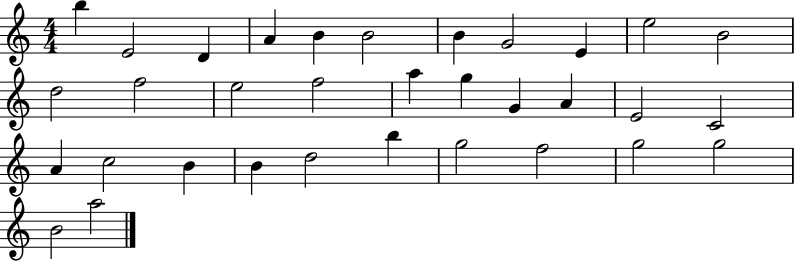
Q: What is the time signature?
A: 4/4